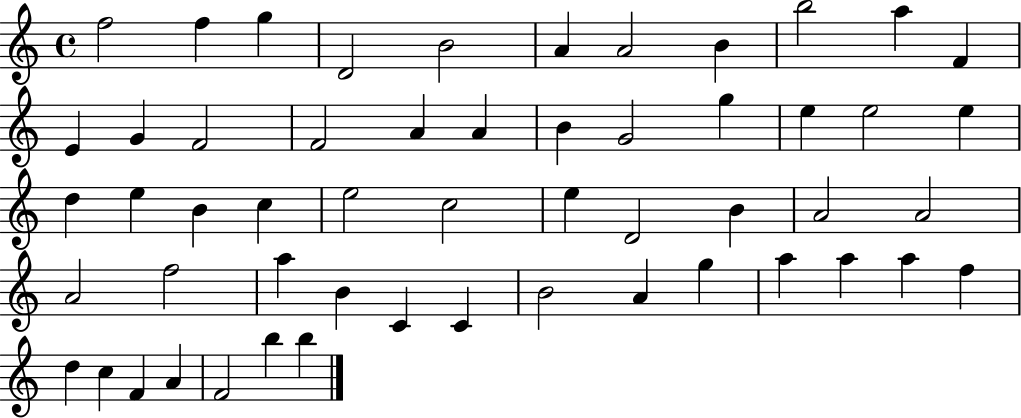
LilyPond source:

{
  \clef treble
  \time 4/4
  \defaultTimeSignature
  \key c \major
  f''2 f''4 g''4 | d'2 b'2 | a'4 a'2 b'4 | b''2 a''4 f'4 | \break e'4 g'4 f'2 | f'2 a'4 a'4 | b'4 g'2 g''4 | e''4 e''2 e''4 | \break d''4 e''4 b'4 c''4 | e''2 c''2 | e''4 d'2 b'4 | a'2 a'2 | \break a'2 f''2 | a''4 b'4 c'4 c'4 | b'2 a'4 g''4 | a''4 a''4 a''4 f''4 | \break d''4 c''4 f'4 a'4 | f'2 b''4 b''4 | \bar "|."
}